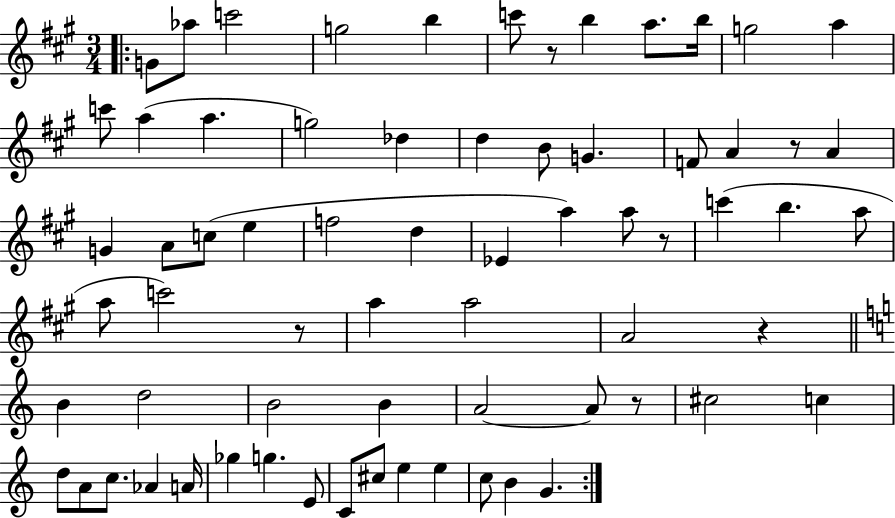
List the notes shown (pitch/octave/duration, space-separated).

G4/e Ab5/e C6/h G5/h B5/q C6/e R/e B5/q A5/e. B5/s G5/h A5/q C6/e A5/q A5/q. G5/h Db5/q D5/q B4/e G4/q. F4/e A4/q R/e A4/q G4/q A4/e C5/e E5/q F5/h D5/q Eb4/q A5/q A5/e R/e C6/q B5/q. A5/e A5/e C6/h R/e A5/q A5/h A4/h R/q B4/q D5/h B4/h B4/q A4/h A4/e R/e C#5/h C5/q D5/e A4/e C5/e. Ab4/q A4/s Gb5/q G5/q. E4/e C4/e C#5/e E5/q E5/q C5/e B4/q G4/q.